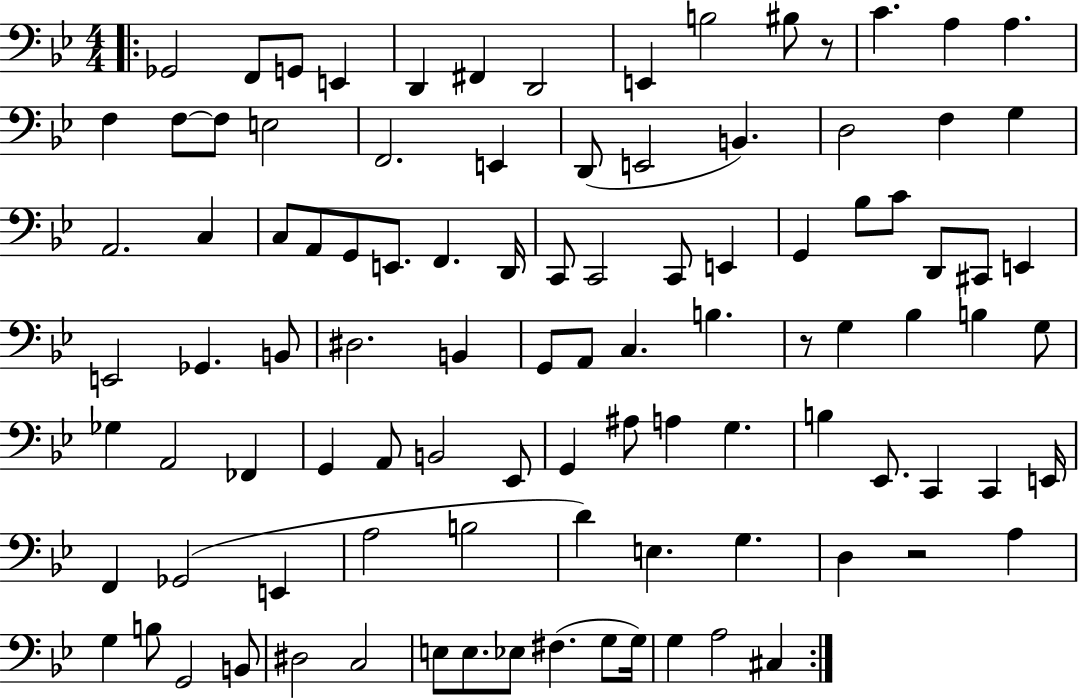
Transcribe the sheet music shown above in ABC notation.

X:1
T:
M:4/4
L:1/8
K:Bb clef=bass
|: _G,,4 F,, =G,, =E,,2 | D,,2 ^F,,2 D,,4 | =E,,2 =B,4 ^B, z | C3 A,2 A,3 |
F,2 F,- F, =E,4 | F,,6 =E,,2 | (D,, =E,,4 =B,,3) | D,4 F,2 G,2 |
A,,6 C,2 | C, A,, G,, =E,,3/2 F,,3 D,,/2 | C,, C,,4 C,, =E,,2 | G,,2 B, C D,, ^C,, =E,,2 |
=E,,4 _G,,3 =B,, | ^D,6 =B,,2 | G,, A,, C,3 =B,3 | z G,2 B,2 =B,2 G, |
_G,2 A,,4 _F,,2 | G,,2 A,, =B,,4 E,, | G,,2 ^A, =A,2 G,3 | =B,2 E,,3/2 C,,2 C,,2 =E,,/2 |
F,,2 (_G,,4 =E,,2 | A,4 =B,4 | D2) =E,3 G,3 | D,2 z4 A,2 |
G,2 =B, G,,4 =B,, | ^D,4 C,4 | =E, =E,3/2 _E, (^F,3 G, G,/2) | G,2 A,4 ^C,2 :|